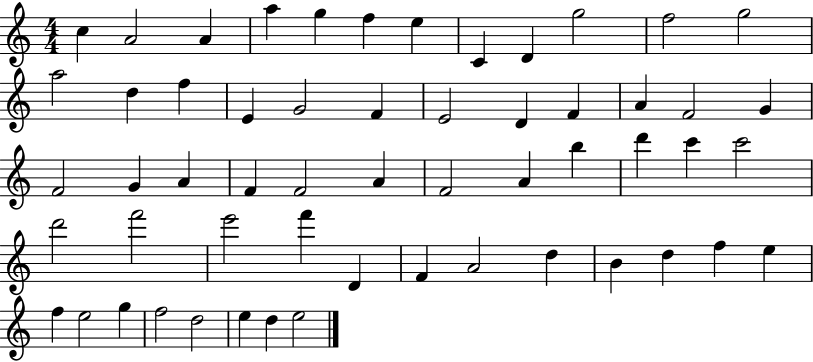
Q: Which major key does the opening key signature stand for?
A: C major